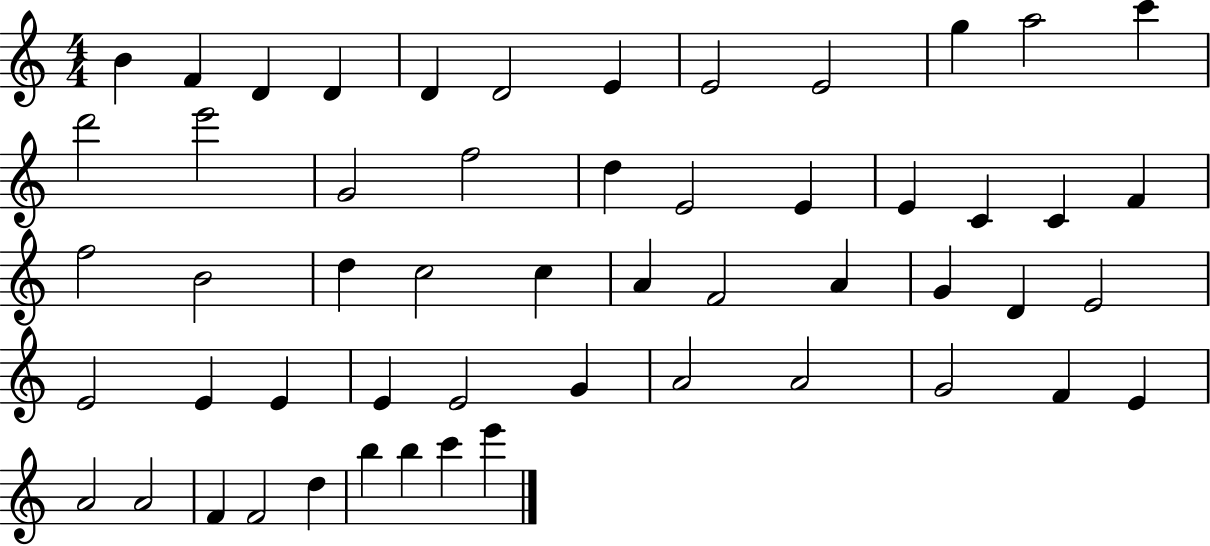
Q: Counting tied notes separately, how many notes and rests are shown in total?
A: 54